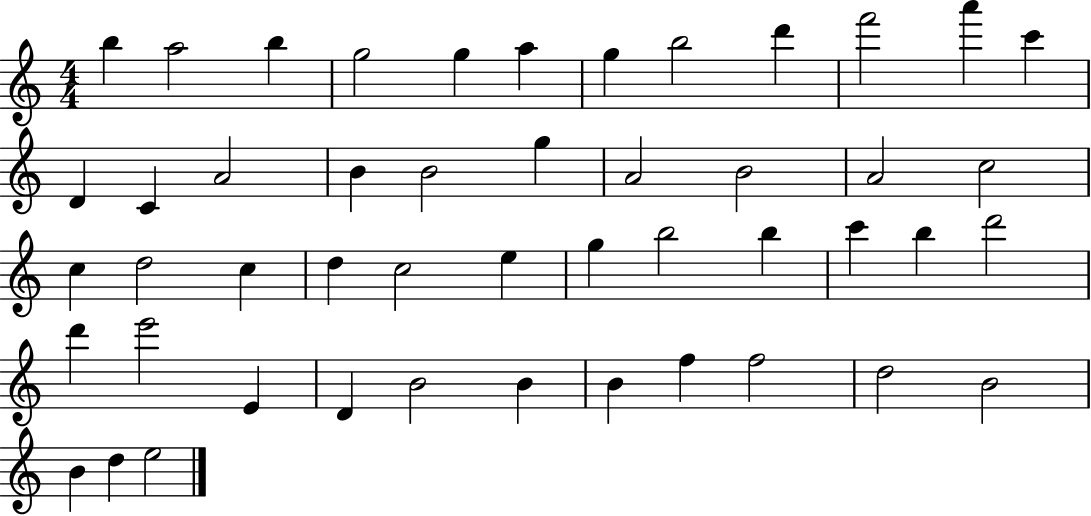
{
  \clef treble
  \numericTimeSignature
  \time 4/4
  \key c \major
  b''4 a''2 b''4 | g''2 g''4 a''4 | g''4 b''2 d'''4 | f'''2 a'''4 c'''4 | \break d'4 c'4 a'2 | b'4 b'2 g''4 | a'2 b'2 | a'2 c''2 | \break c''4 d''2 c''4 | d''4 c''2 e''4 | g''4 b''2 b''4 | c'''4 b''4 d'''2 | \break d'''4 e'''2 e'4 | d'4 b'2 b'4 | b'4 f''4 f''2 | d''2 b'2 | \break b'4 d''4 e''2 | \bar "|."
}